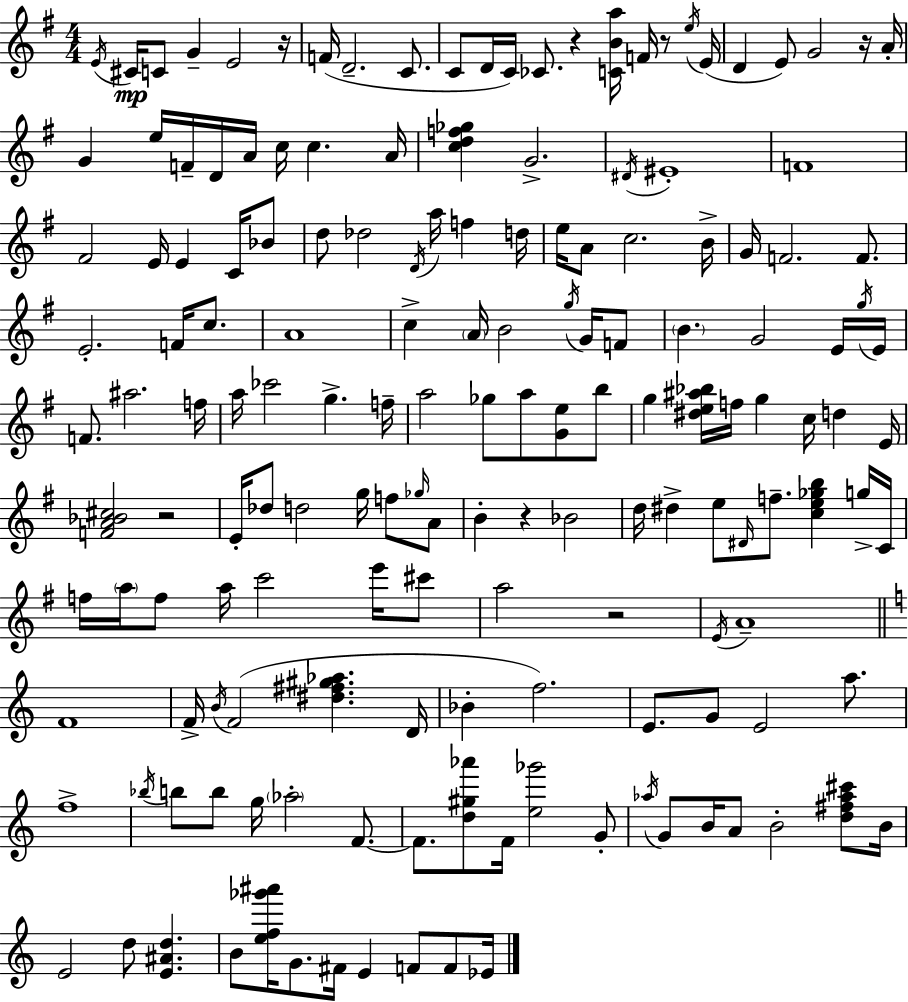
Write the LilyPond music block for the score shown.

{
  \clef treble
  \numericTimeSignature
  \time 4/4
  \key g \major
  \acciaccatura { e'16 }\mp cis'16 c'8 g'4-- e'2 r16 | f'16( d'2.-- c'8. | c'8 d'16 c'16) ces'8. r4 <c' b' a''>16 f'16 r8 \acciaccatura { e''16 } e'16( | d'4 e'8) g'2 r16 a'16-. | \break g'4 e''16 f'16-- d'16 a'16 c''16 c''4. a'16 | <c'' d'' f'' ges''>4 g'2.-> | \acciaccatura { dis'16 } eis'1-. | f'1 | \break fis'2 e'16 e'4 c'16 bes'8 | d''8 des''2 \acciaccatura { d'16 } a''16 f''4 d''16 | e''16 a'8 c''2. b'16-> | g'16 f'2. f'8. | \break e'2.-. f'16 c''8. | a'1 | c''4-> \parenthesize a'16 b'2 \acciaccatura { g''16 } g'16 f'8 | \parenthesize b'4. g'2 e'16 \acciaccatura { g''16 } e'16 | \break f'8. ais''2. f''16 | a''16 ces'''2 g''4.-> f''16-- | a''2 ges''8 a''8 <g' e''>8 b''8 | g''4 <dis'' e'' ais'' bes''>16 f''16 g''4 c''16 d''4 e'16 | \break <f' a' bes' cis''>2 r2 | e'16-. des''8 d''2 g''16 f''8 \grace { ges''16 } a'8 | b'4-. r4 bes'2 | d''16 dis''4-> e''8 \grace { dis'16 } f''8.-- <c'' e'' ges'' b''>4 g''16-> c'16 | \break f''16 \parenthesize a''16 f''8 a''16 c'''2 e'''16 cis'''8 | a''2 r2 | \acciaccatura { e'16 } a'1-- | \bar "||" \break \key a \minor f'1 | f'16-> \acciaccatura { b'16 } f'2( <dis'' fis'' gis'' aes''>4. d'16 | bes'4-. f''2.) | e'8. g'8 e'2 a''8. | \break f''1-> | \acciaccatura { bes''16 } b''8 b''8 g''16 \parenthesize aes''2-. f'8.~ | f'8. <d'' gis'' aes'''>8 f'16 <e'' ges'''>2 g'8-. | \acciaccatura { aes''16 } g'8 b'16 a'8 b'2-. <d'' fis'' aes'' cis'''>8 b'16 | \break e'2 d''8 <e' ais' d''>4. | b'8 <e'' f'' ges''' ais'''>16 g'8. fis'16 e'4 f'8 f'8 ees'16 | \bar "|."
}